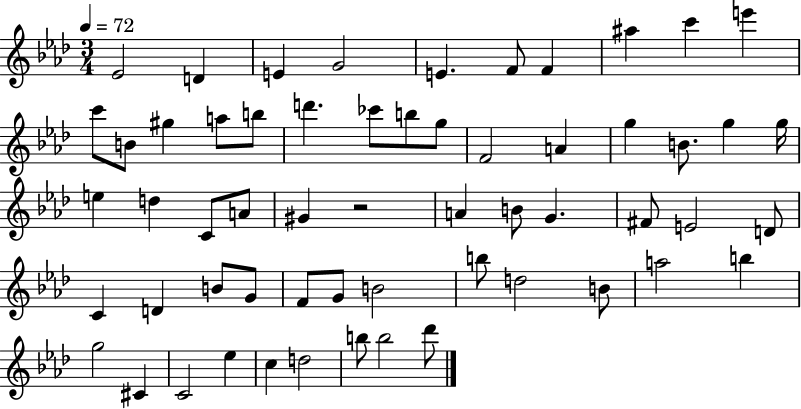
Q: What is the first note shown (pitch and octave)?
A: Eb4